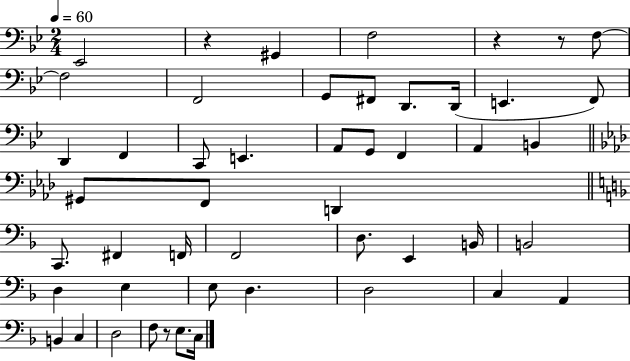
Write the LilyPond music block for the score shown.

{
  \clef bass
  \numericTimeSignature
  \time 2/4
  \key bes \major
  \tempo 4 = 60
  ees,2 | r4 gis,4 | f2 | r4 r8 f8~ | \break f2 | f,2 | g,8 fis,8 d,8. d,16( | e,4. f,8) | \break d,4 f,4 | c,8 e,4. | a,8 g,8 f,4 | a,4 b,4 | \break \bar "||" \break \key aes \major gis,8 f,8 d,4 | \bar "||" \break \key f \major c,8. fis,4 f,16 | f,2 | d8. e,4 b,16 | b,2 | \break d4 e4 | e8 d4. | d2 | c4 a,4 | \break b,4 c4 | d2 | f8 r8 e8. c16 | \bar "|."
}